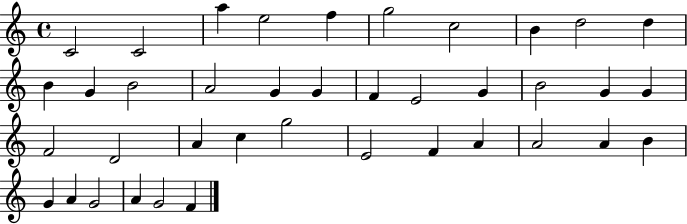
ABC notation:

X:1
T:
M:C
L:1/8
K:C
C4 C4 | a2 e4 f2 | g4 c4 | B2 d4 d2 |
B2 G2 B4 | A4 G2 G2 | F2 E4 G2 | B4 G2 G2 |
F4 D4 | A2 c2 g4 | E4 F2 A2 | A4 A2 B2 |
G2 A2 G4 | A2 G4 F2 |]